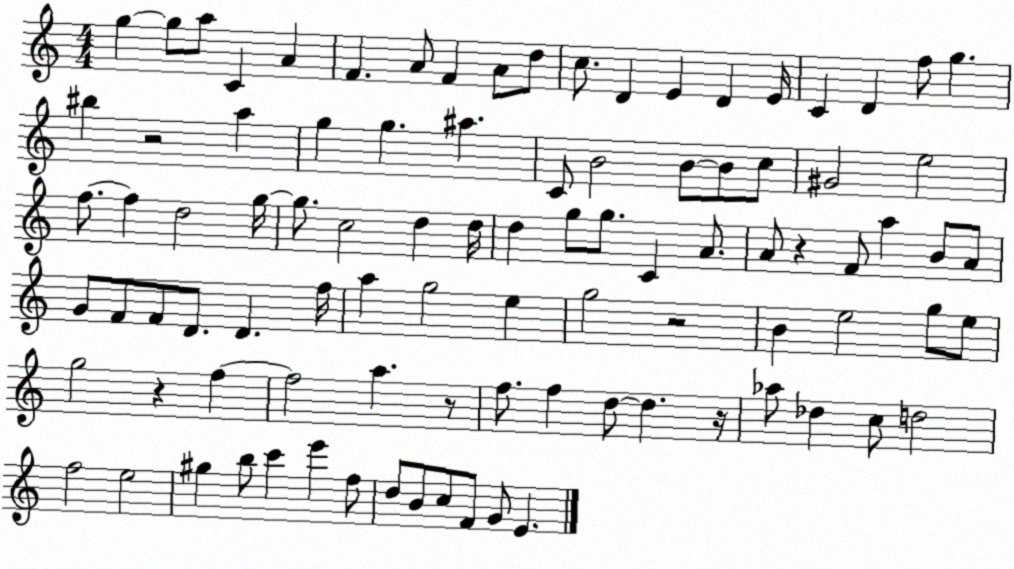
X:1
T:
M:4/4
L:1/8
K:C
g2- g a C2 A2 | F3 A F2 A d | c3/2 D2 E2 D2 E/2 | C2 D2 f g3 |
^b2 z4 a2 | g2 g3 ^a3 | C B4 B- B c | ^G4 e4 |
f3/2- f2 d4 g/2- | g3/2 c4 d2 d/2 | d2 g g3/2 C2 A3/2 | A z2 F a2 B A |
G F F D3/2 D3 f/2 | a2 g4 e2 | g4 z4 | B2 e4 g e |
g4 z2 f2- | f4 a3 z | f3/2 f2 d- d3 z/2 | _a _d2 c =d4 |
f4 e4 | ^g2 b c'2 e'2 f | d B c F G E3 |]